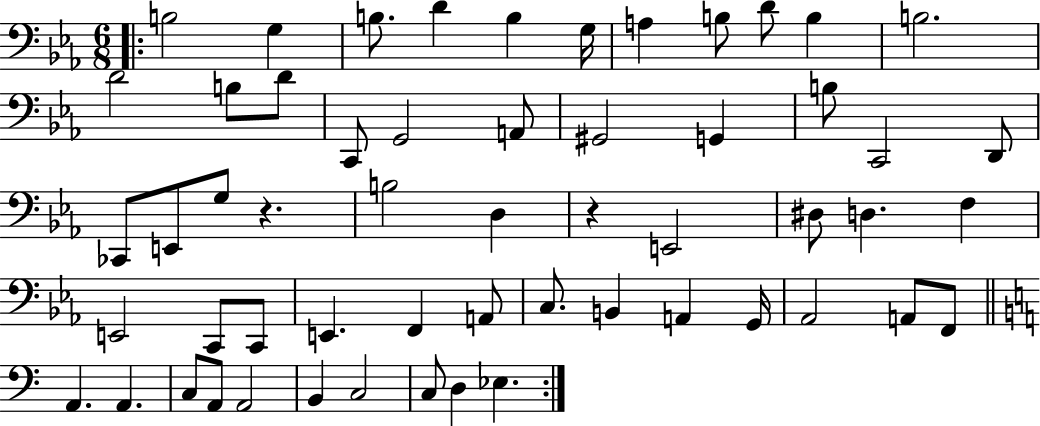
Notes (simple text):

B3/h G3/q B3/e. D4/q B3/q G3/s A3/q B3/e D4/e B3/q B3/h. D4/h B3/e D4/e C2/e G2/h A2/e G#2/h G2/q B3/e C2/h D2/e Cb2/e E2/e G3/e R/q. B3/h D3/q R/q E2/h D#3/e D3/q. F3/q E2/h C2/e C2/e E2/q. F2/q A2/e C3/e. B2/q A2/q G2/s Ab2/h A2/e F2/e A2/q. A2/q. C3/e A2/e A2/h B2/q C3/h C3/e D3/q Eb3/q.